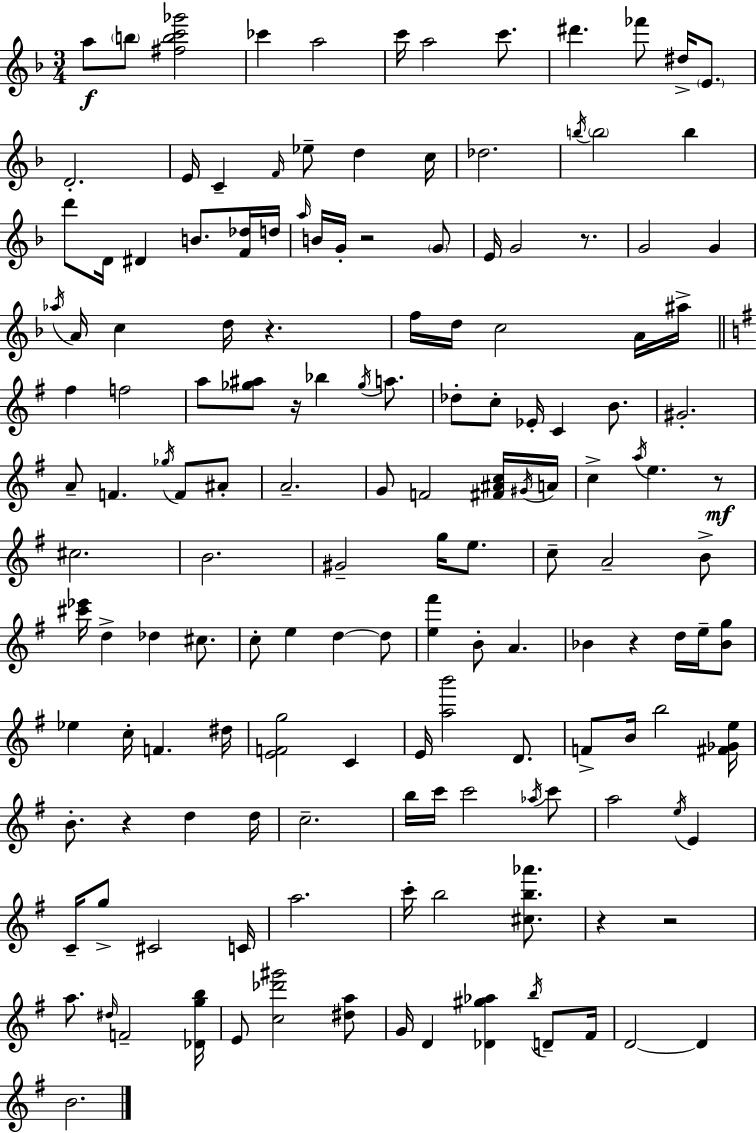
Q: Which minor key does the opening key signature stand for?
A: D minor